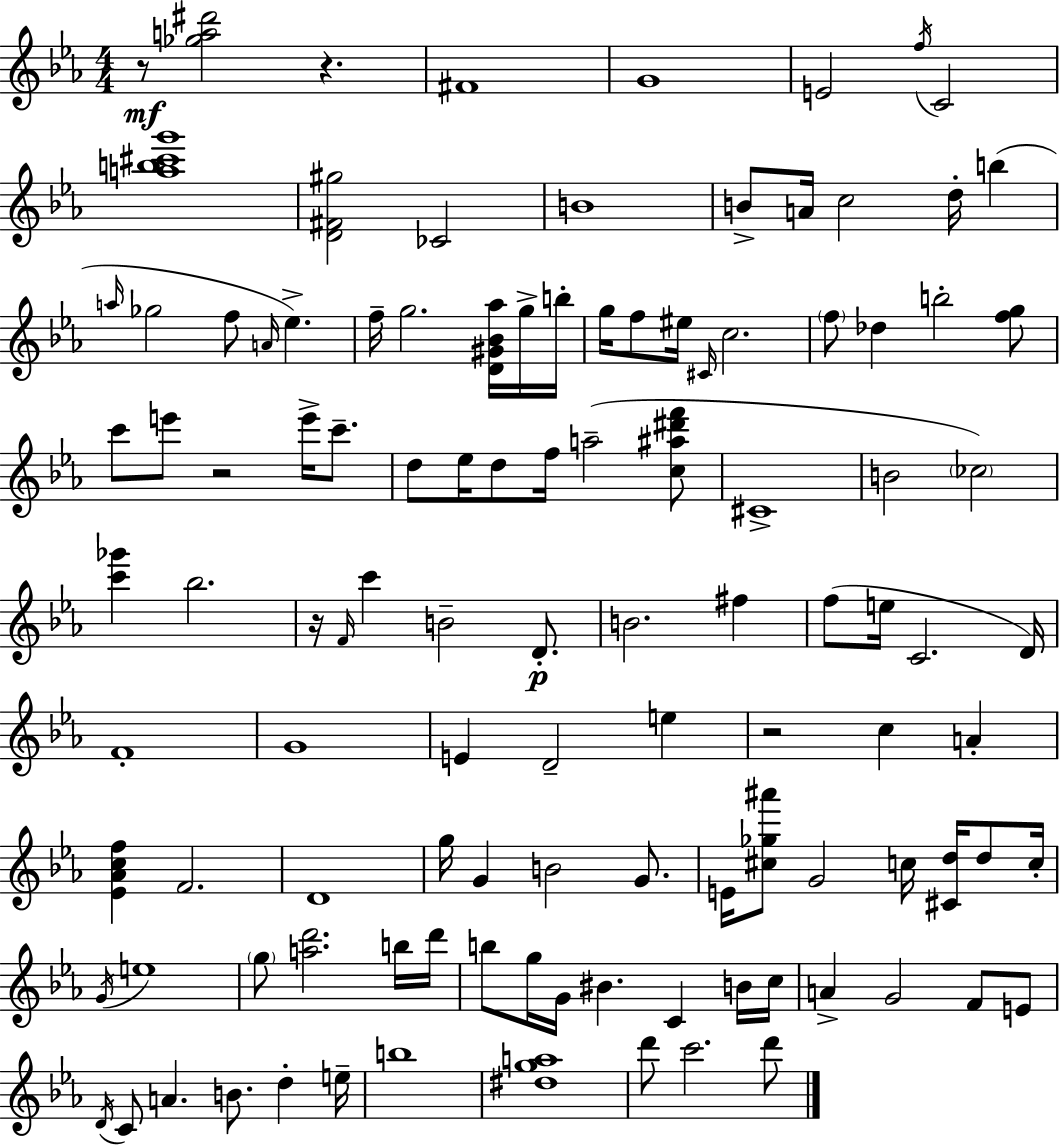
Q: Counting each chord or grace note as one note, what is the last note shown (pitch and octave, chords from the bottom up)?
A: D6